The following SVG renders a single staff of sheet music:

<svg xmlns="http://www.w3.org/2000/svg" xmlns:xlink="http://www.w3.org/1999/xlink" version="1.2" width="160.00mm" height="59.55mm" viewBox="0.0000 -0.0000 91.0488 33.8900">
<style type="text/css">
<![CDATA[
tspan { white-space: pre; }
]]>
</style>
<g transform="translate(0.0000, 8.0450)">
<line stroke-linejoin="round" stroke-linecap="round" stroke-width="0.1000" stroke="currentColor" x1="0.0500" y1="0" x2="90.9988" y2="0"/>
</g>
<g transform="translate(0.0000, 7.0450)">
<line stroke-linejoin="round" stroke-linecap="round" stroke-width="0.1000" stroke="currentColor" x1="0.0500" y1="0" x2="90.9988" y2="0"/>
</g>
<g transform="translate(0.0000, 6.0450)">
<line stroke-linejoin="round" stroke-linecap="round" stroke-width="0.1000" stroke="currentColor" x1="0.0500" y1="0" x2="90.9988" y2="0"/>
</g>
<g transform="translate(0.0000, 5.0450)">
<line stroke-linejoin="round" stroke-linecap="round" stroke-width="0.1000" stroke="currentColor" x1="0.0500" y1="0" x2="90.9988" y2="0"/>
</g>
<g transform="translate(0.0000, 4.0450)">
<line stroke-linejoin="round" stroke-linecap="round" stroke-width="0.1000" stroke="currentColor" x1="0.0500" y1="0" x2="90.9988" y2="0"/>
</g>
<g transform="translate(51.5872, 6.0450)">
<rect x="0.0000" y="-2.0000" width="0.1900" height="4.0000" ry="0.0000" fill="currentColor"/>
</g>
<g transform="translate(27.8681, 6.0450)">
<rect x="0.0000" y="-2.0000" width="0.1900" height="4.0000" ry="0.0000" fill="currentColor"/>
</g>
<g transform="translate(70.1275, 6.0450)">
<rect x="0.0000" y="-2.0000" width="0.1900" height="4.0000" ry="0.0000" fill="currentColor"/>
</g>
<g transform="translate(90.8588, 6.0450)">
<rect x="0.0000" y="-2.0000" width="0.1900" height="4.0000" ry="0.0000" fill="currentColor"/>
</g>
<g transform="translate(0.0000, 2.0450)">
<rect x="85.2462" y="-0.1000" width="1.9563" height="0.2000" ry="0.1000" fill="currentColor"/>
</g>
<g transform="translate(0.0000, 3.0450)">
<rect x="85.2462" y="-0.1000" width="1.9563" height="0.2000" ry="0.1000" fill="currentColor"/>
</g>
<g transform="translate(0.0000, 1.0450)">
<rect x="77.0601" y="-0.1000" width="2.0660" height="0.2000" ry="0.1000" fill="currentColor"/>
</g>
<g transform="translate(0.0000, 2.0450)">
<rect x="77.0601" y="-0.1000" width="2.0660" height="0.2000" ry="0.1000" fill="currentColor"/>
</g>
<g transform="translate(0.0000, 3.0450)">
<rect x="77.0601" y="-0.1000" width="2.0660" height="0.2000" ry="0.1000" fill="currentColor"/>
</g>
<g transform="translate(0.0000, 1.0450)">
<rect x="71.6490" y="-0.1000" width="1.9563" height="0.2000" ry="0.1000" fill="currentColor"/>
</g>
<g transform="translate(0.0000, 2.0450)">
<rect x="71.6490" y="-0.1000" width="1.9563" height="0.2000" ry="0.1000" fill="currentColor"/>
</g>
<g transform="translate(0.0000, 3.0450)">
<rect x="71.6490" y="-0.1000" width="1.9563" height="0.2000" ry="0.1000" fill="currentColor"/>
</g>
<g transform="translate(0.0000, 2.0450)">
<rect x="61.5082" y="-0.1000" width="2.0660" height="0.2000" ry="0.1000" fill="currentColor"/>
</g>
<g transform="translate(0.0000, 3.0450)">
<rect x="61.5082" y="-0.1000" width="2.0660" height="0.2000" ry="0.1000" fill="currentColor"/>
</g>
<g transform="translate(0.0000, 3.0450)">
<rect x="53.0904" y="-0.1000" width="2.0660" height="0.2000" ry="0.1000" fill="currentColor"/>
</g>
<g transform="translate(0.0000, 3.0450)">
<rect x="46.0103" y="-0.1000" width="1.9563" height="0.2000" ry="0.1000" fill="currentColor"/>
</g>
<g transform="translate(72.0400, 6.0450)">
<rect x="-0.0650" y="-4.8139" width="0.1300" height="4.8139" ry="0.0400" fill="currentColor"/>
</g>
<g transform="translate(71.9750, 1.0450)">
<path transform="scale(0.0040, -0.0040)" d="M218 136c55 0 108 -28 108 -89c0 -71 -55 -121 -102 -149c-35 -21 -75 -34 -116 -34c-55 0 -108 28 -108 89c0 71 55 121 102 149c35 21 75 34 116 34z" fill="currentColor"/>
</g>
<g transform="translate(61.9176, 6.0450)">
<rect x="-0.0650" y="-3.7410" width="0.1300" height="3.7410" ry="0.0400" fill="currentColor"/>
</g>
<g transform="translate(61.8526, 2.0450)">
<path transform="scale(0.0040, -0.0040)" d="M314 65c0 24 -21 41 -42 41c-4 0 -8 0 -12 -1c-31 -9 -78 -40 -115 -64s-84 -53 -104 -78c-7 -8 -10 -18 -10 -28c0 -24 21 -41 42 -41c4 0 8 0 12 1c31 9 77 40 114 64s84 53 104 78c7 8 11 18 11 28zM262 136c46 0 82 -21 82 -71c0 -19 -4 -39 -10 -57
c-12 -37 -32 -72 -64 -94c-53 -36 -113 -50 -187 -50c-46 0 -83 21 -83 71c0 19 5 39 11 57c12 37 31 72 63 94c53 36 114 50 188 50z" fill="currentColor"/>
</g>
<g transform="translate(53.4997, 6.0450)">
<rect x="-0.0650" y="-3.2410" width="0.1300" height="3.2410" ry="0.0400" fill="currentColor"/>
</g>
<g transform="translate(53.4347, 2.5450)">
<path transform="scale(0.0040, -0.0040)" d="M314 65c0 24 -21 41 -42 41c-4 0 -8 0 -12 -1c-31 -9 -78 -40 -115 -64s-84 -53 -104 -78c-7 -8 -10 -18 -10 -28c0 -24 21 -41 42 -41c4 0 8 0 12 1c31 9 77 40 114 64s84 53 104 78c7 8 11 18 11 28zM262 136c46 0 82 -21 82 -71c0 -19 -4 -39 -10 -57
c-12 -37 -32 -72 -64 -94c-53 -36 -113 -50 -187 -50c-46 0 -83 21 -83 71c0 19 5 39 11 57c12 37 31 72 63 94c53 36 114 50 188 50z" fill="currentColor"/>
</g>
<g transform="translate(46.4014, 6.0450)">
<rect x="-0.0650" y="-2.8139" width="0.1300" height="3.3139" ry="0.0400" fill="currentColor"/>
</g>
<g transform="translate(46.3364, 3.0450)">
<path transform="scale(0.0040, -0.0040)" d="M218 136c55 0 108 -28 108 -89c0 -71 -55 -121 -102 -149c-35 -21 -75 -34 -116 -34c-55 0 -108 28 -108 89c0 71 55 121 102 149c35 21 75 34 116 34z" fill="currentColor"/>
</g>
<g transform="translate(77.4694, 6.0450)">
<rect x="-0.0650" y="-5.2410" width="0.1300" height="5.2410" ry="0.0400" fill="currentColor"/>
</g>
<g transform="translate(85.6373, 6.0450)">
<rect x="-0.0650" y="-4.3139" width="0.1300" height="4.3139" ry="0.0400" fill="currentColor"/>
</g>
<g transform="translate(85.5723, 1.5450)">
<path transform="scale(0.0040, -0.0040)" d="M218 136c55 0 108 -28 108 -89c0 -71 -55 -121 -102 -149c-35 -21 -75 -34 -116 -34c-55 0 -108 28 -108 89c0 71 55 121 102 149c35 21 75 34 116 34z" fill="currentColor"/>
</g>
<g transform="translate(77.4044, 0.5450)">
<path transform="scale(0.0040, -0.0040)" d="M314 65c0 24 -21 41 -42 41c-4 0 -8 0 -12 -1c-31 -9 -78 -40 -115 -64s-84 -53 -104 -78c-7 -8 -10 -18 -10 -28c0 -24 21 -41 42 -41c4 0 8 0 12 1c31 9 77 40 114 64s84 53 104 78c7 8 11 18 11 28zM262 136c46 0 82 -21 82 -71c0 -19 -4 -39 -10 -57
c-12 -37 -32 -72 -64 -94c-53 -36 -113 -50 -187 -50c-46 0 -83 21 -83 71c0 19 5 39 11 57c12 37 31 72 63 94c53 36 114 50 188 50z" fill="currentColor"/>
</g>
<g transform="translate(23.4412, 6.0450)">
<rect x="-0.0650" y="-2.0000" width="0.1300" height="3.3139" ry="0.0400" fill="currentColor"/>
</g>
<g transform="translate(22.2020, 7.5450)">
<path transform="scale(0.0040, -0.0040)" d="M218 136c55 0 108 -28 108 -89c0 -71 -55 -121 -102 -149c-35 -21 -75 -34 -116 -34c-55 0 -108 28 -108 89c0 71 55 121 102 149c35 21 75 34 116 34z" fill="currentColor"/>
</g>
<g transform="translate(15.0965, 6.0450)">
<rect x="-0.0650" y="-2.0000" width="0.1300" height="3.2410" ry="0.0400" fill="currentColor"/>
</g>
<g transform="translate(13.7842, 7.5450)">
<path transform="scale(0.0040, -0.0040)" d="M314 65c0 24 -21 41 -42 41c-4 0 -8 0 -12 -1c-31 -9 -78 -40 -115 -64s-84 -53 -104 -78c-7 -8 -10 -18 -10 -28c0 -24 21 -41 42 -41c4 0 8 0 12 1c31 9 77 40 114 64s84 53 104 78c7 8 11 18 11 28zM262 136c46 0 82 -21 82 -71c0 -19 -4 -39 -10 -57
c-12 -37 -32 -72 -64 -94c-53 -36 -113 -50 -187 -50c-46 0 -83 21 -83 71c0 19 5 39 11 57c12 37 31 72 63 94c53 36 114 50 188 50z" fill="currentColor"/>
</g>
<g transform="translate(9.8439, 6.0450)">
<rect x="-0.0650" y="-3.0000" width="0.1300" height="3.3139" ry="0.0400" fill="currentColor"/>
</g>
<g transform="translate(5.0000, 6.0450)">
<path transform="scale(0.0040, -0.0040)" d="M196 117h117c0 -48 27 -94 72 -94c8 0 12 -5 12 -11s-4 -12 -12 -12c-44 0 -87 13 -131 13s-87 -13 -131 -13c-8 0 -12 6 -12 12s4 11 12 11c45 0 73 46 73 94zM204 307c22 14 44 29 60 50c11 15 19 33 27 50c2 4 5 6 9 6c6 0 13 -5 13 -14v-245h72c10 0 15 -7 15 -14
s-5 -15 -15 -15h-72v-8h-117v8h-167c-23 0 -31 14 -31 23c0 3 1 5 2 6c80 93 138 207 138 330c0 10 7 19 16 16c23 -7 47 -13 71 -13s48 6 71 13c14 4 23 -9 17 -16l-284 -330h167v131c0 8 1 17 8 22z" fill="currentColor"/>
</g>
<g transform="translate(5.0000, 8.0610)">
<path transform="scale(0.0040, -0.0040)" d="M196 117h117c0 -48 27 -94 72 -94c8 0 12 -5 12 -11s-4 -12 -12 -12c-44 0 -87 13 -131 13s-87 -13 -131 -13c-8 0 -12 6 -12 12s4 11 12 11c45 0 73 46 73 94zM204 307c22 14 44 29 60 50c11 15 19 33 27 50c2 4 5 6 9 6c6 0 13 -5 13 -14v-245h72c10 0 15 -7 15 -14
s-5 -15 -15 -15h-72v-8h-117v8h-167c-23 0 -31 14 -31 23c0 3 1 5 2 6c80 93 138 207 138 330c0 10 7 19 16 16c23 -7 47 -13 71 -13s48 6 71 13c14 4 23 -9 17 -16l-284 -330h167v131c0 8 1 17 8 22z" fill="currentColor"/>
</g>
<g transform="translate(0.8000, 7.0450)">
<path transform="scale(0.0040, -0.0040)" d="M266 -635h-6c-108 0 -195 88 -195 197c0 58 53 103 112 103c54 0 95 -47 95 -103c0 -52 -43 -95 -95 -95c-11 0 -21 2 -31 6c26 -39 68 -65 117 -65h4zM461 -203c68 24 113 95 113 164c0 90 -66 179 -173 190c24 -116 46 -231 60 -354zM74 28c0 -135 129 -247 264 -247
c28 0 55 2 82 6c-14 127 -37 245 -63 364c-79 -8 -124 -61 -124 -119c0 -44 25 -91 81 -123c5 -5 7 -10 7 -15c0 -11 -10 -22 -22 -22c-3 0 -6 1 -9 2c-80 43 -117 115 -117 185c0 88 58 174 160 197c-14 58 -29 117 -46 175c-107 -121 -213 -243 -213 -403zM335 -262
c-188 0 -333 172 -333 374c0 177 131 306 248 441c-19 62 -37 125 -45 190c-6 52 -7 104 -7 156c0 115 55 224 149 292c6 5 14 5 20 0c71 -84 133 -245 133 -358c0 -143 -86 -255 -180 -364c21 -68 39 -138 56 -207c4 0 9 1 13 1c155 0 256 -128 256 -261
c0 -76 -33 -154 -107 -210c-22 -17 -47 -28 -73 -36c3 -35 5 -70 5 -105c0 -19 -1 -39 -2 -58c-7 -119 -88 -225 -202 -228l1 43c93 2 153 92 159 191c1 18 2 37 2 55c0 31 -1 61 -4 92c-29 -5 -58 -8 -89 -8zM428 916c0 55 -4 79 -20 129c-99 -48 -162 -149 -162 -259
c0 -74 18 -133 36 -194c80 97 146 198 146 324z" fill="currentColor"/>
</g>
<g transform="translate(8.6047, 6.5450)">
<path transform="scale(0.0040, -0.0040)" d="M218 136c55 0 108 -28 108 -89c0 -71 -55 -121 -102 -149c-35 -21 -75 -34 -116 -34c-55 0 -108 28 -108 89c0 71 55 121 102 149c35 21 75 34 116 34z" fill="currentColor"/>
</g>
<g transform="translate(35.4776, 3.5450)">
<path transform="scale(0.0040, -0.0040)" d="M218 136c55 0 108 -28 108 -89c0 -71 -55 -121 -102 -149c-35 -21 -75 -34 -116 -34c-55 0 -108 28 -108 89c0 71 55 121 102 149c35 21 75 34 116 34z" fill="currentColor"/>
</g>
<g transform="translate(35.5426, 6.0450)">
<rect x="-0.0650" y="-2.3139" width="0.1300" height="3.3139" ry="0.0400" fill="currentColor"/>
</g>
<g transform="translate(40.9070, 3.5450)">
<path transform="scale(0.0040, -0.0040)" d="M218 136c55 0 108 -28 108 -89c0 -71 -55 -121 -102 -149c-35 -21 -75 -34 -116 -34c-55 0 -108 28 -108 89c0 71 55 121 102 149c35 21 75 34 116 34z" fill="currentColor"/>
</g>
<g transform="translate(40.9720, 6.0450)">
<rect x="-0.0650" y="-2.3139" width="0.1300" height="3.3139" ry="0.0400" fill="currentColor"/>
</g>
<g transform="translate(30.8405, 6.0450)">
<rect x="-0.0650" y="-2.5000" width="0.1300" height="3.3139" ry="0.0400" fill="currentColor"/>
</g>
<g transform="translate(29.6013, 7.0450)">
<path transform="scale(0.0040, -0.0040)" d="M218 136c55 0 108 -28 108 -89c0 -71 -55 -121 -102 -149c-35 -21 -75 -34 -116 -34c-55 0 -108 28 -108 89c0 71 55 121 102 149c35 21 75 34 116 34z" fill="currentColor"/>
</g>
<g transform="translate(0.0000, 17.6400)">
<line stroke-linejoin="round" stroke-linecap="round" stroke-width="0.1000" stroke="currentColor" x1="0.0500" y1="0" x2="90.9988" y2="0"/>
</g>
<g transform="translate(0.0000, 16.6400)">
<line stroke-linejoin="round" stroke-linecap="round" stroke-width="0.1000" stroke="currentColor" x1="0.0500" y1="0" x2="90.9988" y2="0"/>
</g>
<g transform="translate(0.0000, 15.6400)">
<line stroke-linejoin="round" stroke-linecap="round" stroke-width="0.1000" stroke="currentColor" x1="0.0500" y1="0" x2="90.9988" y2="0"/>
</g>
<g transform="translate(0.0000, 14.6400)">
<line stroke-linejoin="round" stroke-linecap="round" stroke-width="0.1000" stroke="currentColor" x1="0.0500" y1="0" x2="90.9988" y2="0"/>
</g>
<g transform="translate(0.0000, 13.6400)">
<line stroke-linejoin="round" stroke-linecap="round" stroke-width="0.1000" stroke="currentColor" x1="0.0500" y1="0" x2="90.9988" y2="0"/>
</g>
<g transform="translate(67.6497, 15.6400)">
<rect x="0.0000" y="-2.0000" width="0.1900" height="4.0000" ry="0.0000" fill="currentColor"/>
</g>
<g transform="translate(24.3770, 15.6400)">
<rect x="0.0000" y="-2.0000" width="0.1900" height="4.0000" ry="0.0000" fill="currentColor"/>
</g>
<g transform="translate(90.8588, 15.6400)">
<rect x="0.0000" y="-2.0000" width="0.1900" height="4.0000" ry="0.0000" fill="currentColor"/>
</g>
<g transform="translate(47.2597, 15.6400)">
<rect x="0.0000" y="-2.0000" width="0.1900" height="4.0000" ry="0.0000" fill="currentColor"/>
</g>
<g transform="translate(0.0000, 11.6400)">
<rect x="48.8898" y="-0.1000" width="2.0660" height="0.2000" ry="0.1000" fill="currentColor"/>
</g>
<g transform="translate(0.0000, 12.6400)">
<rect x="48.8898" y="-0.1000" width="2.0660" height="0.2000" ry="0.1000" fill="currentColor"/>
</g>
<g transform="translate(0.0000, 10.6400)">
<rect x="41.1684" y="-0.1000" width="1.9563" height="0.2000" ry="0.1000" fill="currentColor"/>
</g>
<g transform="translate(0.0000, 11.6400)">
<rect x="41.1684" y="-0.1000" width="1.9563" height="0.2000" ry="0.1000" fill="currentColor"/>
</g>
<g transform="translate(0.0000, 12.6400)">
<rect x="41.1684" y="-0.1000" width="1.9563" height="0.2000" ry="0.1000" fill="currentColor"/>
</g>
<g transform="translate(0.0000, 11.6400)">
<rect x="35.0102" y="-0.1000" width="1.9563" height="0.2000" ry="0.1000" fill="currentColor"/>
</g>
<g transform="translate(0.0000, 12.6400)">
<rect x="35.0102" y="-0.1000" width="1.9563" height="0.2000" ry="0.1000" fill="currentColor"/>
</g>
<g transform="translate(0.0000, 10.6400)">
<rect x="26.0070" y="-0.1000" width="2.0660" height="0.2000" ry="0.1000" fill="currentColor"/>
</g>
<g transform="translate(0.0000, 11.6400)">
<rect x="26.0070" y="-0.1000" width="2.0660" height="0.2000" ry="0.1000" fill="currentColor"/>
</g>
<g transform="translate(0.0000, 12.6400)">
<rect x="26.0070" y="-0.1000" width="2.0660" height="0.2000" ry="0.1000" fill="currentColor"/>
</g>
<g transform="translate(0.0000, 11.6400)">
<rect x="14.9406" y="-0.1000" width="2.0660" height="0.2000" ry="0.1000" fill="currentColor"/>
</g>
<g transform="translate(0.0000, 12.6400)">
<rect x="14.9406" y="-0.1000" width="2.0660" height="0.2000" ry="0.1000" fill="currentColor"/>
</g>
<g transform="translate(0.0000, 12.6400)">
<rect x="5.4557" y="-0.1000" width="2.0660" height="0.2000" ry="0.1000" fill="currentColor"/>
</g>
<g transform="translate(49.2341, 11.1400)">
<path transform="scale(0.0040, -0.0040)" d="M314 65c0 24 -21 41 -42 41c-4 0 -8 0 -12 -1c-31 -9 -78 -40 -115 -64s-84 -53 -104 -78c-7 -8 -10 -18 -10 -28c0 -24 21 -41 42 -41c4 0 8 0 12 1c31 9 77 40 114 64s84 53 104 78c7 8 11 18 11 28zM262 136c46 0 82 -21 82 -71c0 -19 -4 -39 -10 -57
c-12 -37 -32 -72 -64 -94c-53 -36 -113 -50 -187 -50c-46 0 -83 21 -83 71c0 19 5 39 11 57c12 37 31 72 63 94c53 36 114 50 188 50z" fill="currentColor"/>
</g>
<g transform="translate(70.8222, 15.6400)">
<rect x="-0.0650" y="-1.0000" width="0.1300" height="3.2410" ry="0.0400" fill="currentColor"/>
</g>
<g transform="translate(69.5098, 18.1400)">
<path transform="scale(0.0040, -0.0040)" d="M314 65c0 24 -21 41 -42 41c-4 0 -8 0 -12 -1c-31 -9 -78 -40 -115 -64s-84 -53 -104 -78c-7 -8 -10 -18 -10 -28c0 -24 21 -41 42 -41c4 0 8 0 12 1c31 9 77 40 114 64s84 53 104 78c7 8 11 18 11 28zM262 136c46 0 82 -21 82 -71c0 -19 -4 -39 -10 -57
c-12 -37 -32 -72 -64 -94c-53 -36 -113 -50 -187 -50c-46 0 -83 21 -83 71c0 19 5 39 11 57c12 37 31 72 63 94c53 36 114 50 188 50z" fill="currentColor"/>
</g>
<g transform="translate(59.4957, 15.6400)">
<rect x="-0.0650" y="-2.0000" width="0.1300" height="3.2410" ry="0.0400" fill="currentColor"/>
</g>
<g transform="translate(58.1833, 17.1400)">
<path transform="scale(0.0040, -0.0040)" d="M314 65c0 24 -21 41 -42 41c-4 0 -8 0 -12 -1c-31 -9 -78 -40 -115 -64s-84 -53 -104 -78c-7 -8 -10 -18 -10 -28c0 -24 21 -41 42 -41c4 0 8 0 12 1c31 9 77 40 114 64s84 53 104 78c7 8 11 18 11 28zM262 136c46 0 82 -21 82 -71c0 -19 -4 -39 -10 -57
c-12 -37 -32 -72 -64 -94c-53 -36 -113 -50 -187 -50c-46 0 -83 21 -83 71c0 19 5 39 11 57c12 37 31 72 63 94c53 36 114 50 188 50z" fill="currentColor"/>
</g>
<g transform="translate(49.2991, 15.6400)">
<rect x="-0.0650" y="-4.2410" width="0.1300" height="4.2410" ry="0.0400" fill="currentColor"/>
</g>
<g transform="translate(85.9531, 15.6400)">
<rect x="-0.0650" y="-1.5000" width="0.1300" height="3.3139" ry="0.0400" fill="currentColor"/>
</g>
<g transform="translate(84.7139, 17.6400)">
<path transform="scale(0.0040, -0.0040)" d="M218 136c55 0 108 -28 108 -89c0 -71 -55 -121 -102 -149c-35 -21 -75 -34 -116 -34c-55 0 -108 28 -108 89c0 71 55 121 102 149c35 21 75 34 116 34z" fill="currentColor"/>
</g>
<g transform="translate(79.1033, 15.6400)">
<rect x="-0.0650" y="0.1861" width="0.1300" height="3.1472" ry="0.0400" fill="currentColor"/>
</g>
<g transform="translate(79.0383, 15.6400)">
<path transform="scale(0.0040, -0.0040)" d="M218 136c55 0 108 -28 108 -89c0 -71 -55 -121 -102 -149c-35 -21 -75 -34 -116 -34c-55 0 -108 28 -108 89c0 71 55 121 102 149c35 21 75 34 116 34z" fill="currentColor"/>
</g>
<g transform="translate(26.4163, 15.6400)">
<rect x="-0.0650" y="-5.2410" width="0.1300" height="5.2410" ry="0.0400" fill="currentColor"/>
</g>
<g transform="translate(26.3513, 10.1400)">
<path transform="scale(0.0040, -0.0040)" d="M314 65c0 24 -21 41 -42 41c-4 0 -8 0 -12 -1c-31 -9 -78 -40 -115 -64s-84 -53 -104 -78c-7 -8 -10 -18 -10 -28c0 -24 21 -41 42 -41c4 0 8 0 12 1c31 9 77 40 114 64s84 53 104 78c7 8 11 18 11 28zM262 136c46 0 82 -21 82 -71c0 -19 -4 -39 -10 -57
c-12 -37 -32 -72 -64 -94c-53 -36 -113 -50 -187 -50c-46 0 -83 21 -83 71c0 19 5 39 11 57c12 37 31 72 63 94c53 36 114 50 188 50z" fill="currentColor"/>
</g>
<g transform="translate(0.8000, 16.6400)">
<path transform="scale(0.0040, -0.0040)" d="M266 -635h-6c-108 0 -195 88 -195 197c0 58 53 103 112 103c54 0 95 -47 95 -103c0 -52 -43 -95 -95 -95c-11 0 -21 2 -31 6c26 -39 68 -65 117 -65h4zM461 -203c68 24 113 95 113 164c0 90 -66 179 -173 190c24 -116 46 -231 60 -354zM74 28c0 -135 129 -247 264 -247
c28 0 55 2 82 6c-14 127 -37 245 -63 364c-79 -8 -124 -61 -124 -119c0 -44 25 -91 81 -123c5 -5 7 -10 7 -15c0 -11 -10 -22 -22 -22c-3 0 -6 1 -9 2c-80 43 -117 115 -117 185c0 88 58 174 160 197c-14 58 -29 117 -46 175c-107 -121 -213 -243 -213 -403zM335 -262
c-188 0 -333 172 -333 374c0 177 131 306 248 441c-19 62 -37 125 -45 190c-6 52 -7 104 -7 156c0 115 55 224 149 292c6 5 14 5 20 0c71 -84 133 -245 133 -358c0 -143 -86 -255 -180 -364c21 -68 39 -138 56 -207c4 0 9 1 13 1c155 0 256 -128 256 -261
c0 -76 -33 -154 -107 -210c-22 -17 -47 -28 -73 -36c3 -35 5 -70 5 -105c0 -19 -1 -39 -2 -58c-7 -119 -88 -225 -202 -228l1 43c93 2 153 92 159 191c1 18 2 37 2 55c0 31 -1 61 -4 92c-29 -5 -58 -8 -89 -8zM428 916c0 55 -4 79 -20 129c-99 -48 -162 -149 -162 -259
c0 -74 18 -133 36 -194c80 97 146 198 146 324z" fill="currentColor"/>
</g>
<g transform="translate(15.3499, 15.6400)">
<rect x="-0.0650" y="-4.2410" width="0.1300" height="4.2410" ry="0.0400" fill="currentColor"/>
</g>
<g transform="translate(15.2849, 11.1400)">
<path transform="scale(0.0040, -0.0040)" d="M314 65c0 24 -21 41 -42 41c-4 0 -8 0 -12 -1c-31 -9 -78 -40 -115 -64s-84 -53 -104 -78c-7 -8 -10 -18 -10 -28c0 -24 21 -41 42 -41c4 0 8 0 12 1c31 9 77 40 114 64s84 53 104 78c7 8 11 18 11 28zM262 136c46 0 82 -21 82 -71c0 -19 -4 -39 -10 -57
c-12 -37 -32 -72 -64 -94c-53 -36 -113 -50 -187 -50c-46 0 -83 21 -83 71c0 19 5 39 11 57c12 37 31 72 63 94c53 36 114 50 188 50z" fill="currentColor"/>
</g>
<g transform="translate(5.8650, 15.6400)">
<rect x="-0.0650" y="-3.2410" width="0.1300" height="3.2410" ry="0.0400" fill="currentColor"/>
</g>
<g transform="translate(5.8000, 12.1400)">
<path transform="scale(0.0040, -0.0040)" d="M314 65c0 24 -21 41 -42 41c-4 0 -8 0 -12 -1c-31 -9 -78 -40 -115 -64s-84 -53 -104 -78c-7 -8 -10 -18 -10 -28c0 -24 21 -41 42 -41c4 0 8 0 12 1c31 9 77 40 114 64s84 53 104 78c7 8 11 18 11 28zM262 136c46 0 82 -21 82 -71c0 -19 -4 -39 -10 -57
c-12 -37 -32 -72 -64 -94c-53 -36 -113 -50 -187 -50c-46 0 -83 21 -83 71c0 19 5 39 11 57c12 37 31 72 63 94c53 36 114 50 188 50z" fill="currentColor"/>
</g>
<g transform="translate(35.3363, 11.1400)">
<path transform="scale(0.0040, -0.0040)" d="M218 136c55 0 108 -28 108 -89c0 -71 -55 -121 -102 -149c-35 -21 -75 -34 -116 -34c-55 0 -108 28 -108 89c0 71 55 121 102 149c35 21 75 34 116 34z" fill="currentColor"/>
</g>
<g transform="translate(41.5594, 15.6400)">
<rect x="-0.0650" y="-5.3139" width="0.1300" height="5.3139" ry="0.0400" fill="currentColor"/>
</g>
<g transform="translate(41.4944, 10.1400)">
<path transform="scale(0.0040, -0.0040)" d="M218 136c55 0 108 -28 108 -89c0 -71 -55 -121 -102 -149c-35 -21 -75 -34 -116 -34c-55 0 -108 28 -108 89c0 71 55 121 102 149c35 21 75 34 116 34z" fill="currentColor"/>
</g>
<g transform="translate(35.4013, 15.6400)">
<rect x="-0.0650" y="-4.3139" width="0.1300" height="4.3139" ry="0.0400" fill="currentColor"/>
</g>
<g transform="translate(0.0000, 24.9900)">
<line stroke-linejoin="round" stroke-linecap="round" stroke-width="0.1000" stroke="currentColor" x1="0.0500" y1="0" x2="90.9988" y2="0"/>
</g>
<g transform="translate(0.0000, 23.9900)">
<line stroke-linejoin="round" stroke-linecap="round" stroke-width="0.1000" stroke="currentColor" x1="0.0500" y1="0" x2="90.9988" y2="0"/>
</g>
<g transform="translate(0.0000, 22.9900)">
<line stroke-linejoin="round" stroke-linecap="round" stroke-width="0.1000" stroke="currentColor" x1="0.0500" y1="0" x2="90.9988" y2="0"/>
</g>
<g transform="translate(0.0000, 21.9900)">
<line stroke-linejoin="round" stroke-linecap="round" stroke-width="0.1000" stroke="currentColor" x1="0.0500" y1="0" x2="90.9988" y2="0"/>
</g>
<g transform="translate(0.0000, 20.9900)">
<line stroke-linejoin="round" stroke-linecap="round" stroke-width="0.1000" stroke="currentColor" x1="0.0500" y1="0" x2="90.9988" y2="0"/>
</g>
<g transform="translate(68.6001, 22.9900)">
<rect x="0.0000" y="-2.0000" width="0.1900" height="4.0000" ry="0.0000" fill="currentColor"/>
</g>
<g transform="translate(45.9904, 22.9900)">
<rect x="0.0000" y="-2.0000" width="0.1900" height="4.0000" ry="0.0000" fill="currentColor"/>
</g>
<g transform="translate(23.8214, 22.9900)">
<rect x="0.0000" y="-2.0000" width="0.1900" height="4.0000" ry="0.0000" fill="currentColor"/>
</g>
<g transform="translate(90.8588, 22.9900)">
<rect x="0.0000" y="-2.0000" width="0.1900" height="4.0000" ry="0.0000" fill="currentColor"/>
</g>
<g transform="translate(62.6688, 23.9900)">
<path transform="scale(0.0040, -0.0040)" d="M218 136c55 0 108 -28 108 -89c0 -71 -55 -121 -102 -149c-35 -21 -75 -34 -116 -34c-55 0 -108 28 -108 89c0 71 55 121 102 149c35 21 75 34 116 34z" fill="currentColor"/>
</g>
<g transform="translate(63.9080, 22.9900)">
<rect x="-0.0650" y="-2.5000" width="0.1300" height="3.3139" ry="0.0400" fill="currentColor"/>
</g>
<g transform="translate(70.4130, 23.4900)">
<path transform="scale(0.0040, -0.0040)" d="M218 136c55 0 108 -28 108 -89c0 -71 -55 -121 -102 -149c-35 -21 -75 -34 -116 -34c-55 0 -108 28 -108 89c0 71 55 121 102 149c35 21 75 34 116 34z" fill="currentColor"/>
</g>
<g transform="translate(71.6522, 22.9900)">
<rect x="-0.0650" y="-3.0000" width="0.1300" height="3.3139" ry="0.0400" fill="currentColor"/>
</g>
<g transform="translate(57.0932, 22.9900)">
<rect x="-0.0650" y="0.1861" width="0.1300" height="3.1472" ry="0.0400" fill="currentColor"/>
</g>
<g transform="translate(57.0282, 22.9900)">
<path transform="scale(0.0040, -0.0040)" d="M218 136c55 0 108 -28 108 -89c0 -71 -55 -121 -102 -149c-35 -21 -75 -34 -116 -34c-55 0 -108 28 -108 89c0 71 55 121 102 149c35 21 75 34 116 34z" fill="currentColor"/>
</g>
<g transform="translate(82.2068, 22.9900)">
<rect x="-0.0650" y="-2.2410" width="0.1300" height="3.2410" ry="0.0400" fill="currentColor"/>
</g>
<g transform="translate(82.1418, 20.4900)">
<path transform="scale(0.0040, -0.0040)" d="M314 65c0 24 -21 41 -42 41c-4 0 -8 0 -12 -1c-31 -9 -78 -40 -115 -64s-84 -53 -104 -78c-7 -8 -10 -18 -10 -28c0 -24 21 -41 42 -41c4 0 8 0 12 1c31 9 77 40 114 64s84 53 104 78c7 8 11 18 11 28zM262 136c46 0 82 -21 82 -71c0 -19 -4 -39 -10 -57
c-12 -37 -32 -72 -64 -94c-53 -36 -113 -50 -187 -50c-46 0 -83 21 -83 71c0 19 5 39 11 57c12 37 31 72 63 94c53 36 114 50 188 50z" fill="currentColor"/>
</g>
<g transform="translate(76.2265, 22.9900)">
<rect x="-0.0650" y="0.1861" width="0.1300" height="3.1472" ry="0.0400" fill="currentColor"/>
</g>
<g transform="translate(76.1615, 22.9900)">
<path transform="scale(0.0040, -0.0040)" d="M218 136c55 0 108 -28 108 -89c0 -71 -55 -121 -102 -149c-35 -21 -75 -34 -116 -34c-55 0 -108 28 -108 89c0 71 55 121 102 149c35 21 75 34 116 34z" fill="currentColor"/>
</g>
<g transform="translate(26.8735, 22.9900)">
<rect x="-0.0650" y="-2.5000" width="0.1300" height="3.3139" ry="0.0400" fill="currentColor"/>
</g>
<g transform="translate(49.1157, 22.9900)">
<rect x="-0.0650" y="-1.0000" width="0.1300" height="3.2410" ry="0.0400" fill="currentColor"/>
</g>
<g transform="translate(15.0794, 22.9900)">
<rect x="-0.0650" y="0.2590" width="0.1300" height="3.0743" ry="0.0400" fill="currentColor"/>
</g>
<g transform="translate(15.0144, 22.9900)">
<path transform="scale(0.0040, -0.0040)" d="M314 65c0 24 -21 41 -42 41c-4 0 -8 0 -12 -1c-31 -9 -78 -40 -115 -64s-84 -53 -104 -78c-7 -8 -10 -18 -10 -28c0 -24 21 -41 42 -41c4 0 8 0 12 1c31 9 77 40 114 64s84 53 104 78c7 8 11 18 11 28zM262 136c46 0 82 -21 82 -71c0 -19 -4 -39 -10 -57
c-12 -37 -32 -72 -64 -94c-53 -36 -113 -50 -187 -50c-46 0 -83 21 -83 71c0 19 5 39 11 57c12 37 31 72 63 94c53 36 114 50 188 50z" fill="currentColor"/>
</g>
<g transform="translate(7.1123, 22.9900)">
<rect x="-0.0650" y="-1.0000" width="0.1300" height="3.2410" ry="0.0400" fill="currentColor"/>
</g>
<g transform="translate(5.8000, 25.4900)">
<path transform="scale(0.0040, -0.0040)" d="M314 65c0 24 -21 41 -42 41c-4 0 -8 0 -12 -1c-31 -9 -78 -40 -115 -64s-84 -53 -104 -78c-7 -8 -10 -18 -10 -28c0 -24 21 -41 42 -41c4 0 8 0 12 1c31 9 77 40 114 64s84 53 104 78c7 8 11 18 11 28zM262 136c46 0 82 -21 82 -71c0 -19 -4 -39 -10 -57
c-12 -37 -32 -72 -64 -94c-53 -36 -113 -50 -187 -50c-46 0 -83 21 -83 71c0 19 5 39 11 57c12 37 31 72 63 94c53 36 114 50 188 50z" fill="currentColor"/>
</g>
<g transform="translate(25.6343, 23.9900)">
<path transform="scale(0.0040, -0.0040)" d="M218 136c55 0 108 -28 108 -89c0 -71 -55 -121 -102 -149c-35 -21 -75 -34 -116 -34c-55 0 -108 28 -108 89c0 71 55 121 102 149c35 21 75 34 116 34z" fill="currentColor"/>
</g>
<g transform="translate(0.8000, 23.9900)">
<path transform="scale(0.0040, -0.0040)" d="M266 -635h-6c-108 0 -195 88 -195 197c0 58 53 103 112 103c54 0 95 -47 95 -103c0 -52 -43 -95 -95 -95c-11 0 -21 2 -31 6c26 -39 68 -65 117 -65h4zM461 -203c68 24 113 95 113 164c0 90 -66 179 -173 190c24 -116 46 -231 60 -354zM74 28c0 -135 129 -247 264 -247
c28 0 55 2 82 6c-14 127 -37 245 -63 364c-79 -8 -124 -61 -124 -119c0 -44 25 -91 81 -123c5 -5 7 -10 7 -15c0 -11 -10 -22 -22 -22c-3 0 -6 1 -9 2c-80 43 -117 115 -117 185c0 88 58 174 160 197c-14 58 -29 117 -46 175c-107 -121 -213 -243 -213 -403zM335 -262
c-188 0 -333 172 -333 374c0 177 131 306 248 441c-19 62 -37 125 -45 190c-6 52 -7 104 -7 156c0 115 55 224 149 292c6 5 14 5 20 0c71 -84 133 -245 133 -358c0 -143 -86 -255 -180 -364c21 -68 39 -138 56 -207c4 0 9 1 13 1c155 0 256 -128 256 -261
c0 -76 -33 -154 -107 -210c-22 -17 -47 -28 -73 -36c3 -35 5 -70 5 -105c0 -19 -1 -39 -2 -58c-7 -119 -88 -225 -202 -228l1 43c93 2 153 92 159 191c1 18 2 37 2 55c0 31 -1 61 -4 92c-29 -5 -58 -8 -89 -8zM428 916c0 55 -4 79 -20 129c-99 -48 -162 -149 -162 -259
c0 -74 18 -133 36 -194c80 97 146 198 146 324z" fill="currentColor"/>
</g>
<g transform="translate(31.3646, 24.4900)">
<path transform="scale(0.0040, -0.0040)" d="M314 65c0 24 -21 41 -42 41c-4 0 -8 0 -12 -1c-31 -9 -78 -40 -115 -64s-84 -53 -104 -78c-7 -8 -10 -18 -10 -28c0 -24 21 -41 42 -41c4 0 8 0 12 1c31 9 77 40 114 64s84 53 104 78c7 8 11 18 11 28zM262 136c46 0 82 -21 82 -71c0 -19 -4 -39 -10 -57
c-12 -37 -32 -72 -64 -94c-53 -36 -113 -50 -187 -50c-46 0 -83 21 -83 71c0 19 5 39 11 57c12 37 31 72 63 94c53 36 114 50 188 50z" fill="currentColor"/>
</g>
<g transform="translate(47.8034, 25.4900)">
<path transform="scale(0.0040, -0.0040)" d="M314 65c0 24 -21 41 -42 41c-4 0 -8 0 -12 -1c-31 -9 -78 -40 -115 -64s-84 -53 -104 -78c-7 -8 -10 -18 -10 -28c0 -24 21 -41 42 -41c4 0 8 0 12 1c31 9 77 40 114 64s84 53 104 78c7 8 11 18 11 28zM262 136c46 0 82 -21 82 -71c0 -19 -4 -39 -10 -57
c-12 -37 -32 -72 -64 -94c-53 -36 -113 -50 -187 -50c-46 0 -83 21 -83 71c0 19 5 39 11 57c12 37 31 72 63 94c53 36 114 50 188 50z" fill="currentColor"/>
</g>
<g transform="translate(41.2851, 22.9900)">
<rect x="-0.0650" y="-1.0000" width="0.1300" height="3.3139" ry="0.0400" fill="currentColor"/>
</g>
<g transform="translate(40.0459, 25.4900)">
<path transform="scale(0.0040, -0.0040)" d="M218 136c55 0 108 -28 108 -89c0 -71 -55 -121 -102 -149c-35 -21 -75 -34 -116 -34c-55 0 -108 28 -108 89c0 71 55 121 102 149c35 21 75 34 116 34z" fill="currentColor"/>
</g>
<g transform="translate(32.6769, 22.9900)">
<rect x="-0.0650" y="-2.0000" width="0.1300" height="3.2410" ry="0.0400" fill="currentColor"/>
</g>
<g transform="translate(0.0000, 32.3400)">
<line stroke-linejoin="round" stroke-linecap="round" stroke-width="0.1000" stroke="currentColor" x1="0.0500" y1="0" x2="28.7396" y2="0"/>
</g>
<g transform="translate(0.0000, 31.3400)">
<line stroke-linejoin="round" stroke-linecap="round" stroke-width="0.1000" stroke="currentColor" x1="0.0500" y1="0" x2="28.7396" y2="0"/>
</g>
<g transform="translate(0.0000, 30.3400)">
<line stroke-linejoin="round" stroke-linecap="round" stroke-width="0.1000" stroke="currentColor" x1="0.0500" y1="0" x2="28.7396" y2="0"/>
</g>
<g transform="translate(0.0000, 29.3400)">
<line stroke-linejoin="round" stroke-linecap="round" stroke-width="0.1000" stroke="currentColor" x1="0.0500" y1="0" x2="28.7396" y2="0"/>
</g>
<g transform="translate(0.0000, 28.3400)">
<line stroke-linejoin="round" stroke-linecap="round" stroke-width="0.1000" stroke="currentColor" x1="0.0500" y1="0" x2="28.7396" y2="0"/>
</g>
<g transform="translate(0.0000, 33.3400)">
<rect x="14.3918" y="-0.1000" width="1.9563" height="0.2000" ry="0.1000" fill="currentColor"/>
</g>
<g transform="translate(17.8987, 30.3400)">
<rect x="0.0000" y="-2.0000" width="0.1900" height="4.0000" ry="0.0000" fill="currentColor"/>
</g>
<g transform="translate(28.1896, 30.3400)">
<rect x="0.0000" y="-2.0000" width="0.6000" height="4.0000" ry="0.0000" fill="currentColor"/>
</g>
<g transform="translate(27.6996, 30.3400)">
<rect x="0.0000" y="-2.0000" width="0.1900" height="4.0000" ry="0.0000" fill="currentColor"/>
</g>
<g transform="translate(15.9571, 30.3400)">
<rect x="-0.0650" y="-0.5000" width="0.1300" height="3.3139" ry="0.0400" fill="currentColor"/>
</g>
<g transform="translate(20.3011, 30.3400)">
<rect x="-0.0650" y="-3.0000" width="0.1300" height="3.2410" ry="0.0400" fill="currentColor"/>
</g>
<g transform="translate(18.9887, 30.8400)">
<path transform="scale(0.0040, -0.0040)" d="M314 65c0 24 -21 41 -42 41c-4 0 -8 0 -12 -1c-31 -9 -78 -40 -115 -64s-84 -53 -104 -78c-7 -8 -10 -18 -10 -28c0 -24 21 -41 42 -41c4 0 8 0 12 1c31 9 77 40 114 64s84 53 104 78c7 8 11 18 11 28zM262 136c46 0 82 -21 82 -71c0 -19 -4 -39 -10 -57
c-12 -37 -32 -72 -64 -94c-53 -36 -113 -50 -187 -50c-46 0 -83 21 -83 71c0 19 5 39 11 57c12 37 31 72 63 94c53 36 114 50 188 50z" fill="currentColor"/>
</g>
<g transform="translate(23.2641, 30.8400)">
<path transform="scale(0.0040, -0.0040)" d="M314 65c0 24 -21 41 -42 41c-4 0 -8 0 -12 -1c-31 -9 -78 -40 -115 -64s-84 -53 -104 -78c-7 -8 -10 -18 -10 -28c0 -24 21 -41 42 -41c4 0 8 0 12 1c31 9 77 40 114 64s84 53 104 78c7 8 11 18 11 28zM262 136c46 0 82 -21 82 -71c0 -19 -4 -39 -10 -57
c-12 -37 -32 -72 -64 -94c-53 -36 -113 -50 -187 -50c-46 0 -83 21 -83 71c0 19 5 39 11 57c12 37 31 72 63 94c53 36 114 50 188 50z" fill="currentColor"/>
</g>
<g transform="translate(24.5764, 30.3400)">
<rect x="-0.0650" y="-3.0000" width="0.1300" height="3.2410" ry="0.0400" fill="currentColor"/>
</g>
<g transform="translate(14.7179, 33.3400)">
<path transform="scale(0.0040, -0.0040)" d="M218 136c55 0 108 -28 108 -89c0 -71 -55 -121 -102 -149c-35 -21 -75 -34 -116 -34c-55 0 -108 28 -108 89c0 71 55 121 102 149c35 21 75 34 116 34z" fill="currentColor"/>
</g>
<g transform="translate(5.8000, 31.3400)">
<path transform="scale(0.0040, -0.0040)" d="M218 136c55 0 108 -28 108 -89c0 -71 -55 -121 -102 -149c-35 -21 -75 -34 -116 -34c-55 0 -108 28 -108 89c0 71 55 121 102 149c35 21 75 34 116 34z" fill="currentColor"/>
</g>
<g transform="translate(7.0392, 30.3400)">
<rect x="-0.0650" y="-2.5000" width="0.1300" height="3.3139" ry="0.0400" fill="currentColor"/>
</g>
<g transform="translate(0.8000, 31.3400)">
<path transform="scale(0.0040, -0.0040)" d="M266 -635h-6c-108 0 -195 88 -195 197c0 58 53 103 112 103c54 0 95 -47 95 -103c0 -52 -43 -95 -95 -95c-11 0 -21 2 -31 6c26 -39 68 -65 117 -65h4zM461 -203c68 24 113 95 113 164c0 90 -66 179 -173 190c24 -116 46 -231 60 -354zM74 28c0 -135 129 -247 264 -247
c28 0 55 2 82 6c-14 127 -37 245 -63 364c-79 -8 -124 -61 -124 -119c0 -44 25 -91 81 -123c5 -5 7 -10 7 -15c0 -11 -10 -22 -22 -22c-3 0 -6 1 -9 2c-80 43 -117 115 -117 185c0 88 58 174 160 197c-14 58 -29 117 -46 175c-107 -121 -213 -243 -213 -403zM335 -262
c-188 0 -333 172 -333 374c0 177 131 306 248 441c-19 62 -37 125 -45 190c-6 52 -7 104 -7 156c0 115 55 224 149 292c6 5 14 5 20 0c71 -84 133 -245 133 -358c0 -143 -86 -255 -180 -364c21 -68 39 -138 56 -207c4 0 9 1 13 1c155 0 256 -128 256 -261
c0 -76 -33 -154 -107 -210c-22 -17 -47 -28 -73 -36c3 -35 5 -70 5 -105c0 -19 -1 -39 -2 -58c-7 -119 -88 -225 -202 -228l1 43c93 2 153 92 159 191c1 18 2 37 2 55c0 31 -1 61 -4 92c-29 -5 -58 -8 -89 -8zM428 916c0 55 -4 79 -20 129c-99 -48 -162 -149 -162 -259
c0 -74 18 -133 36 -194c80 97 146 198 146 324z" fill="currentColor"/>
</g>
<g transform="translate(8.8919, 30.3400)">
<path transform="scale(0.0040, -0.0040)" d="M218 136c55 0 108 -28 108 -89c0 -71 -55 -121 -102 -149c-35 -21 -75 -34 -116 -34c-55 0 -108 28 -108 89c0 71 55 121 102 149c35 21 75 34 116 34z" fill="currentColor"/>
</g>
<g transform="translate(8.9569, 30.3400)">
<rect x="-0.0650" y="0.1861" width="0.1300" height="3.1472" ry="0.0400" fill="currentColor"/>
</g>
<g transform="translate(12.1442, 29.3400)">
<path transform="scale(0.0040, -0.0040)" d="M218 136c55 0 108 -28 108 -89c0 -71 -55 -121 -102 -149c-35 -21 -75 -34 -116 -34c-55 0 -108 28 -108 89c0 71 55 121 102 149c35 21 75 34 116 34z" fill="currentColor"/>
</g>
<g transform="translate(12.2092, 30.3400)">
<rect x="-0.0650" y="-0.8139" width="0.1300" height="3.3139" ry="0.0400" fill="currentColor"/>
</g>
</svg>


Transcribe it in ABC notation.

X:1
T:
M:4/4
L:1/8
K:C
A2 F4 F2 | G2 g2 g2 a2 | b4 c'4 | e'2 f'4 d'2 |
b4 d'4 | f'4 d'2 f'2 | d'4 F4 | D4 B2 E2 |
D4 B4 | G2 F4 D2 | D4 B2 G2 | A2 B2 g4 |
G2 B2 d2 C2 | A4 A4 |]